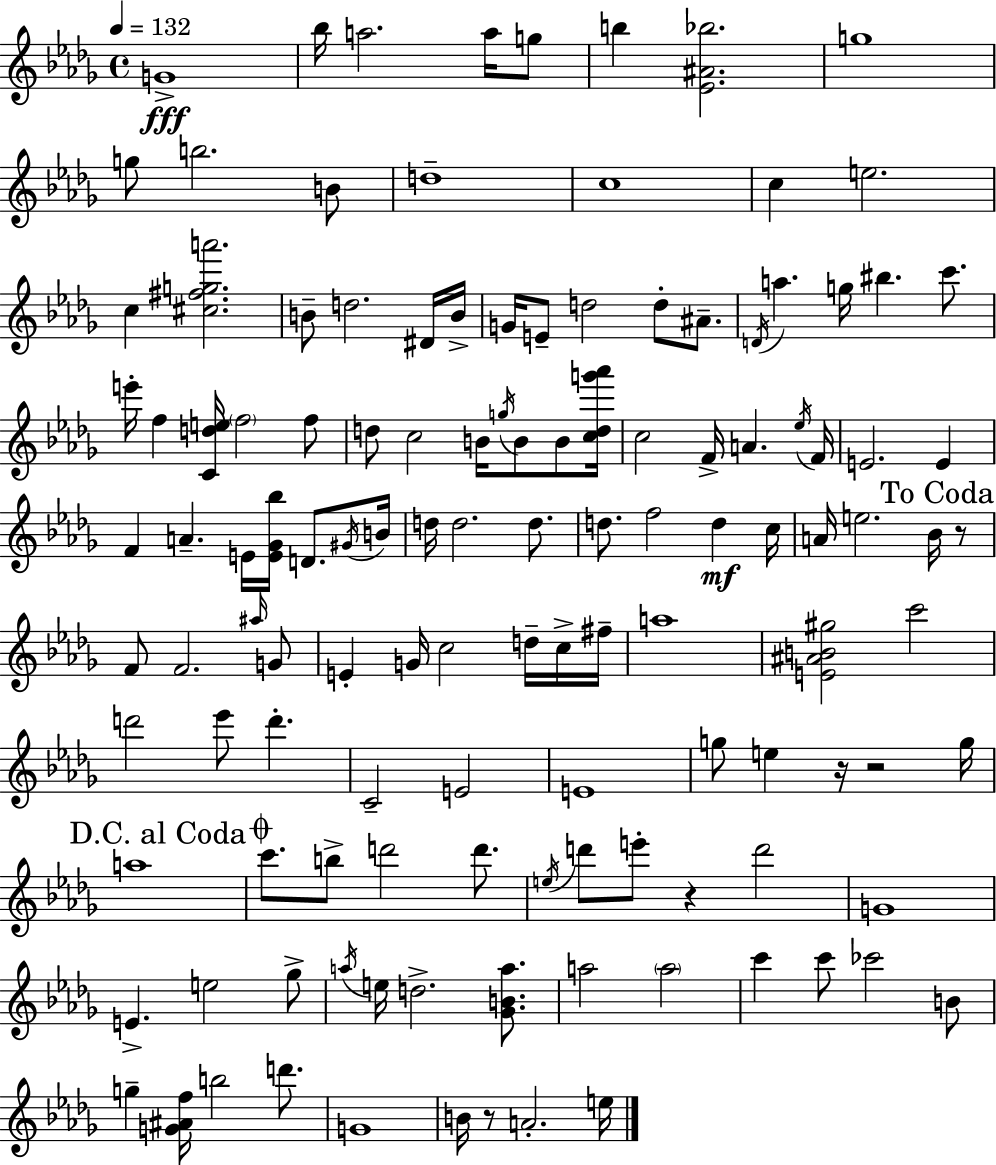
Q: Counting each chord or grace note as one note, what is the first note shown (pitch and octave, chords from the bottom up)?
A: G4